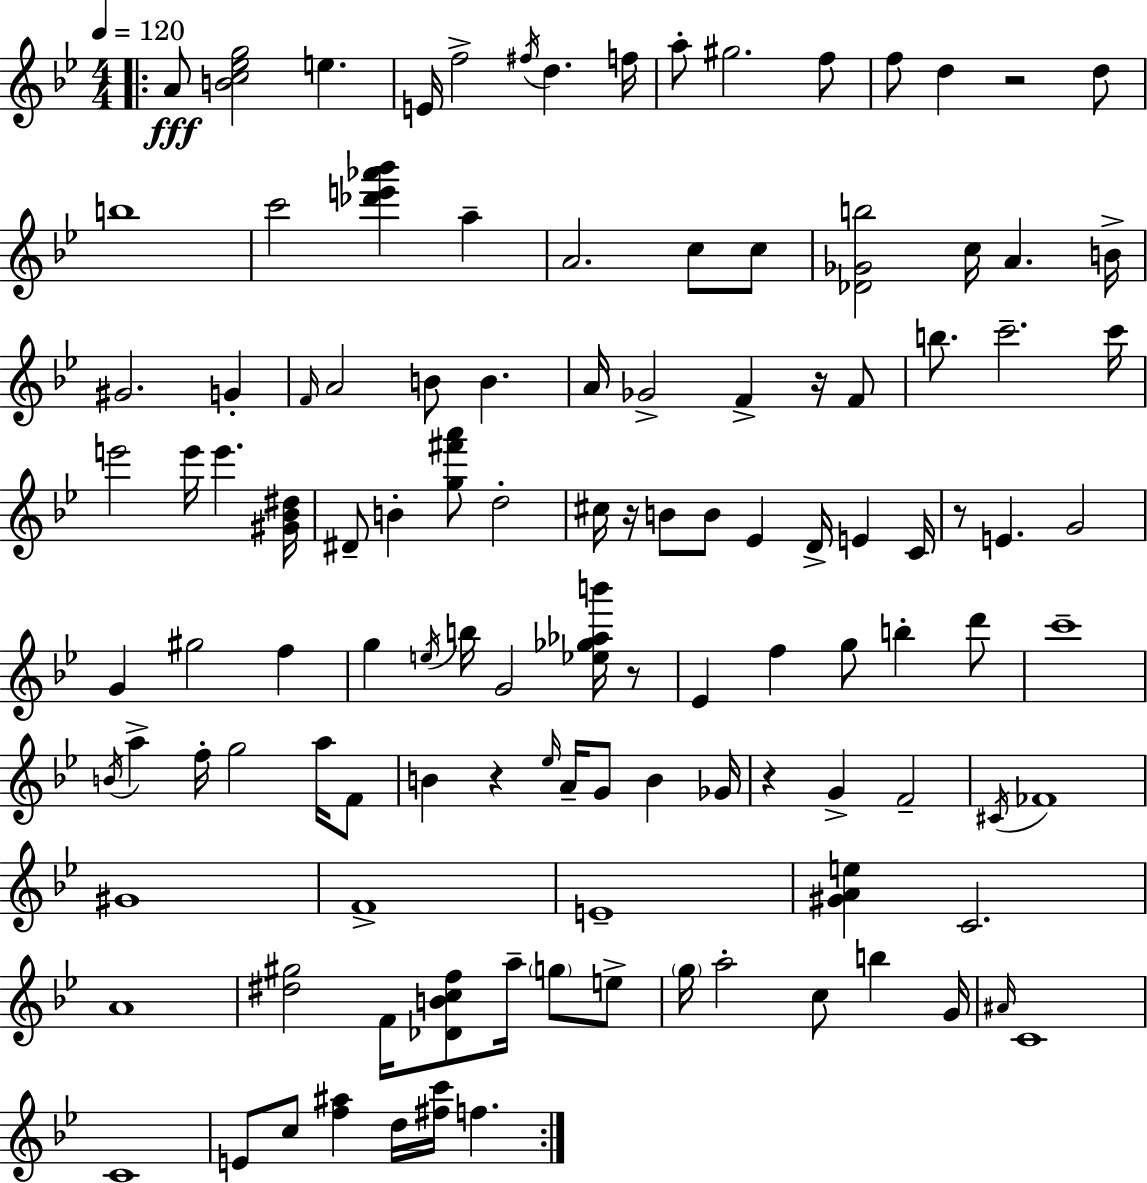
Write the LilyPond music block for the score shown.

{
  \clef treble
  \numericTimeSignature
  \time 4/4
  \key bes \major
  \tempo 4 = 120
  \repeat volta 2 { \bar ".|:" a'8\fff <b' c'' ees'' g''>2 e''4. | e'16 f''2-> \acciaccatura { fis''16 } d''4. f''16 | a''8-. gis''2. f''8 | f''8 d''4 r2 d''8 | \break b''1 | c'''2 <des''' e''' aes''' bes'''>4 a''4-- | a'2. c''8 c''8 | <des' ges' b''>2 c''16 a'4. b'16-> | \break gis'2. g'4-. | \grace { f'16 } a'2 b'8 b'4. | a'16 ges'2-> f'4-> r16 f'8 | b''8. c'''2.-- c'''16 | \break e'''2 e'''16 e'''4. <gis' bes' dis''>16 | dis'8-- b'4-. <g'' fis''' a'''>8 d''2-. | cis''16 r16 b'8 b'8 ees'4 d'16-> e'4 c'16 | r8 e'4. g'2 | \break g'4 gis''2 f''4 | g''4 \acciaccatura { e''16 } b''16 g'2 <ees'' ges'' aes'' b'''>16 r8 | ees'4 f''4 g''8 b''4-. d'''8 | c'''1-- | \break \acciaccatura { b'16 } a''4-> f''16-. g''2 a''16 f'8 | b'4 r4 \grace { ees''16 } a'16-- g'8 b'4 ges'16 | r4 g'4-> f'2-- | \acciaccatura { cis'16 } fes'1 | \break gis'1 | f'1-> | e'1-- | <gis' a' e''>4 c'2. | \break a'1 | <dis'' gis''>2 f'16 <des' b' c'' f''>8 a''16-- \parenthesize g''8 e''8-> | \parenthesize g''16 a''2-. c''8 b''4 g'16 | \grace { ais'16 } c'1 | \break c'1 | e'8 c''8 <f'' ais''>4 d''16 <fis'' c'''>16 f''4. | }
}